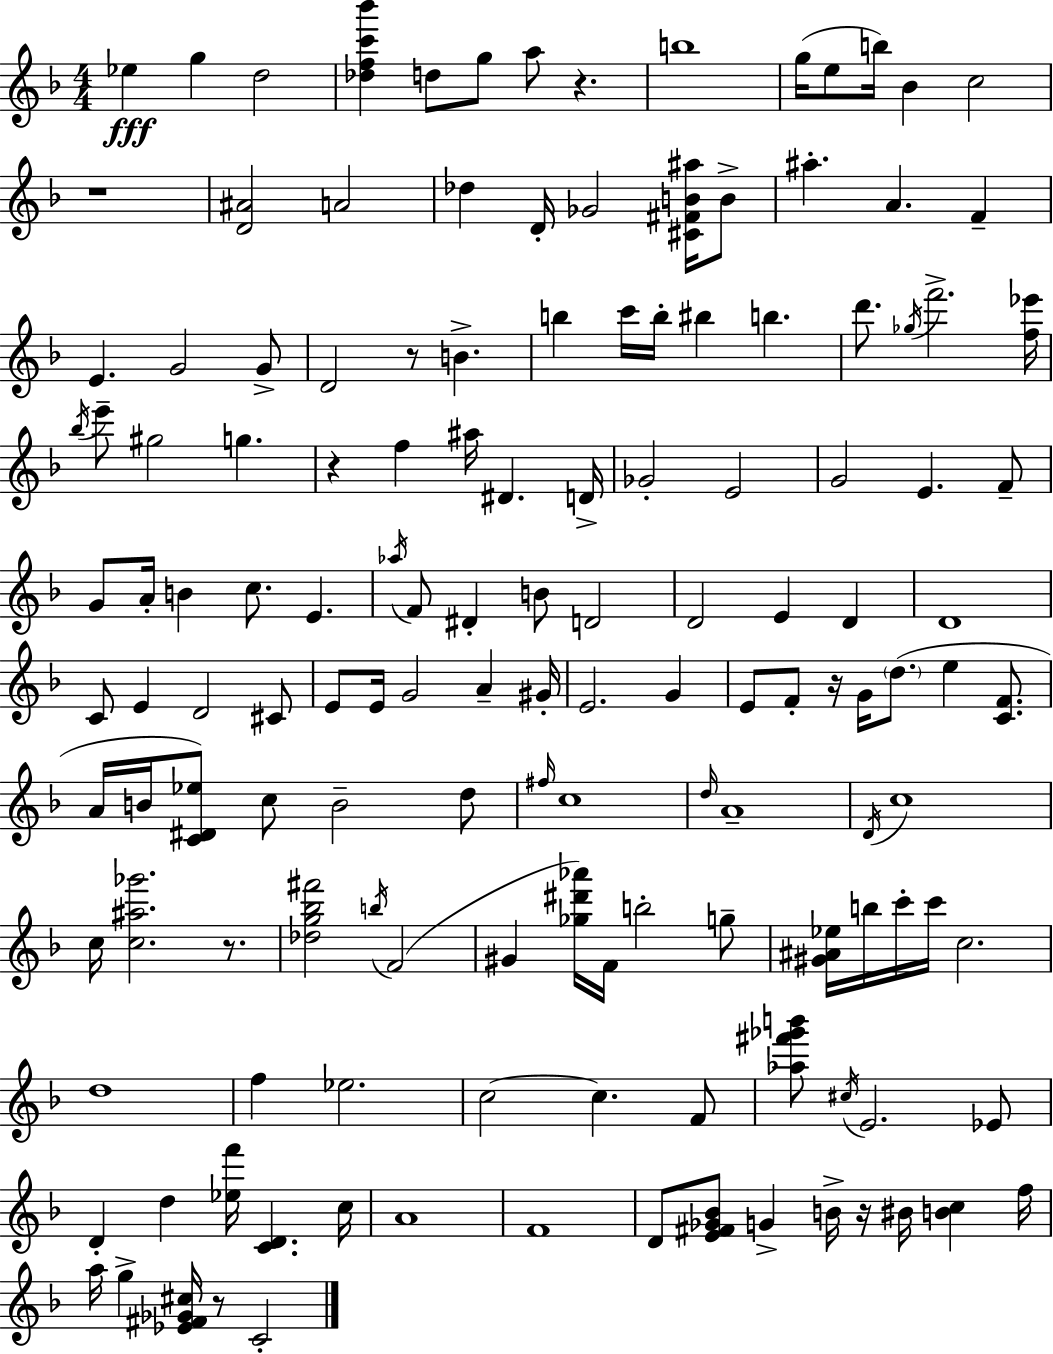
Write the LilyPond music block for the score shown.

{
  \clef treble
  \numericTimeSignature
  \time 4/4
  \key d \minor
  ees''4\fff g''4 d''2 | <des'' f'' c''' bes'''>4 d''8 g''8 a''8 r4. | b''1 | g''16( e''8 b''16) bes'4 c''2 | \break r1 | <d' ais'>2 a'2 | des''4 d'16-. ges'2 <cis' fis' b' ais''>16 b'8-> | ais''4.-. a'4. f'4-- | \break e'4. g'2 g'8-> | d'2 r8 b'4.-> | b''4 c'''16 b''16-. bis''4 b''4. | d'''8. \acciaccatura { ges''16 } f'''2.-> <f'' ees'''>16 | \break \acciaccatura { bes''16 } e'''8-- gis''2 g''4. | r4 f''4 ais''16 dis'4. d'16-> | ges'2-. e'2 | g'2 e'4. f'8-- | \break g'8 a'16-. b'4 c''8. e'4. | \acciaccatura { aes''16 } f'8 dis'4-. b'8 d'2 | d'2 e'4 d'4 | d'1 | \break c'8 e'4 d'2 cis'8 | e'8 e'16 g'2 a'4-- gis'16-. | e'2. g'4 | e'8 f'8-. r16 g'16 \parenthesize d''8.( e''4 <c' f'>8. | \break a'16 b'16 <c' dis' ees''>8) c''8 b'2-- d''8 | \grace { fis''16 } c''1 | \grace { d''16 } a'1-- | \acciaccatura { d'16 } c''1 | \break c''16 <c'' ais'' ges'''>2. r8. | <des'' g'' bes'' fis'''>2 \acciaccatura { b''16 }( f'2 | gis'4 <ges'' dis''' aes'''>16) f'16 b''2-. g''8-- | <gis' ais' ees''>16 b''16 c'''16-. c'''16 c''2. | \break d''1 | f''4 ees''2. | c''2~ c''4. f'8 | <aes'' fis''' ges''' b'''>8 \acciaccatura { cis''16 } e'2. ees'8 | \break d'4-. d''4 <ees'' f'''>16 <c' d'>4. c''16 | a'1 | f'1 | d'8 <e' fis' ges' bes'>8 g'4-> b'16-> r16 bis'16 <b' c''>4 f''16 | \break a''16 g''4-> <ees' fis' ges' cis''>16 r8 c'2-. | \bar "|."
}